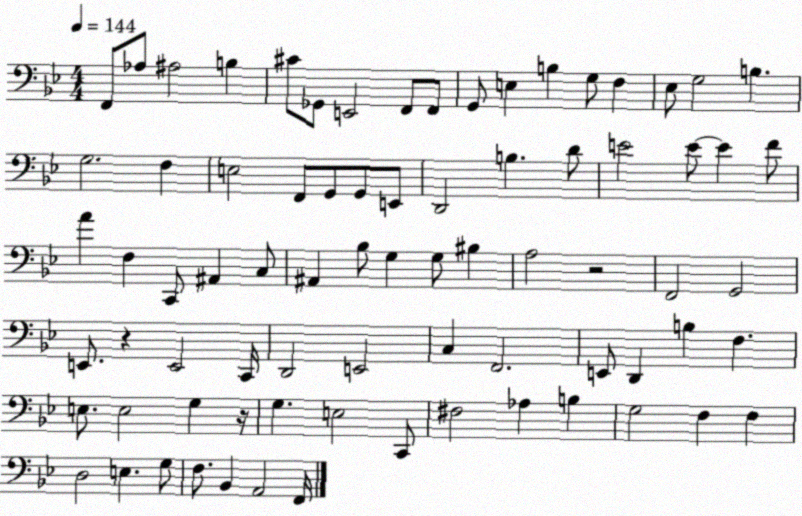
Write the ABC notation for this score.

X:1
T:
M:4/4
L:1/8
Q:1/4=144
K:Bb clef=bass
F,, _A, ^A,4 =B,2 | ^C _G,, =E,,4 F,, F,, | G,, =E,2 =B,2 G, F,2 | E, G,4 =B,3 |
G,6 F,2 | =E,4 F,, G,, G,, =E,, | D,,4 =B,3 D | =E4 =E- =E2 F |
A2 F,2 C,, ^A,,2 C, | ^A,,2 B, G,2 G, ^B,2 | A,4 z4 | F,,4 G,,4 |
=E,,3/2 z2 =E,,4 C,,/2 | D,,4 =E,,4 | C,2 F,,6 | =E,, D,,2 =B,2 F,3 |
=E,3/2 =E,4 G,2 z/2 | G,3 =E,4 C,, | ^F,4 _A,2 =B,2 | G,4 F,2 F,2 |
D,4 =E,3 G, | F,3/2 B,,2 A,,4 F,,/2 |]